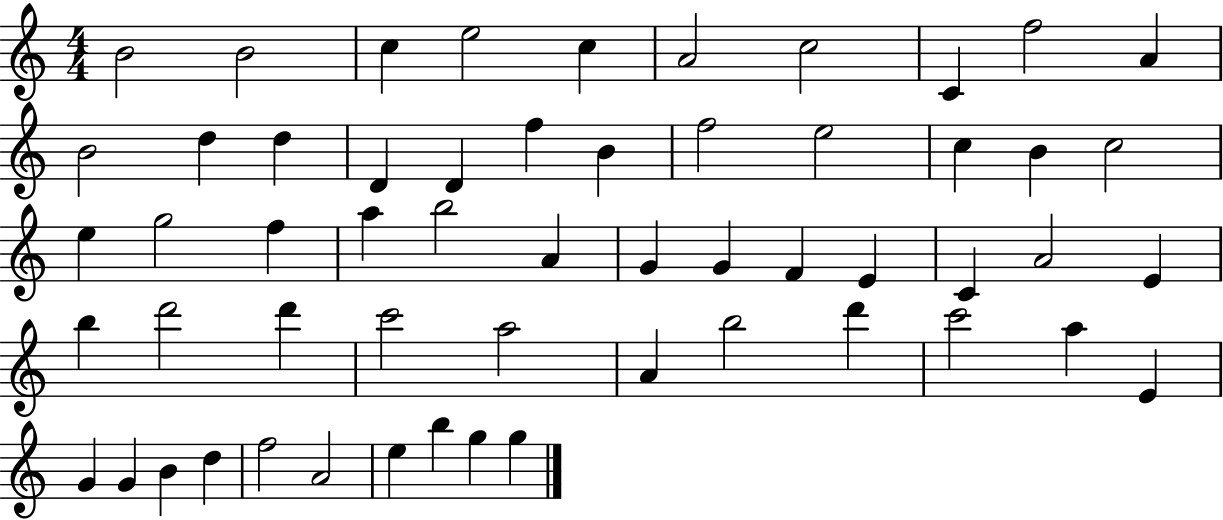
{
  \clef treble
  \numericTimeSignature
  \time 4/4
  \key c \major
  b'2 b'2 | c''4 e''2 c''4 | a'2 c''2 | c'4 f''2 a'4 | \break b'2 d''4 d''4 | d'4 d'4 f''4 b'4 | f''2 e''2 | c''4 b'4 c''2 | \break e''4 g''2 f''4 | a''4 b''2 a'4 | g'4 g'4 f'4 e'4 | c'4 a'2 e'4 | \break b''4 d'''2 d'''4 | c'''2 a''2 | a'4 b''2 d'''4 | c'''2 a''4 e'4 | \break g'4 g'4 b'4 d''4 | f''2 a'2 | e''4 b''4 g''4 g''4 | \bar "|."
}